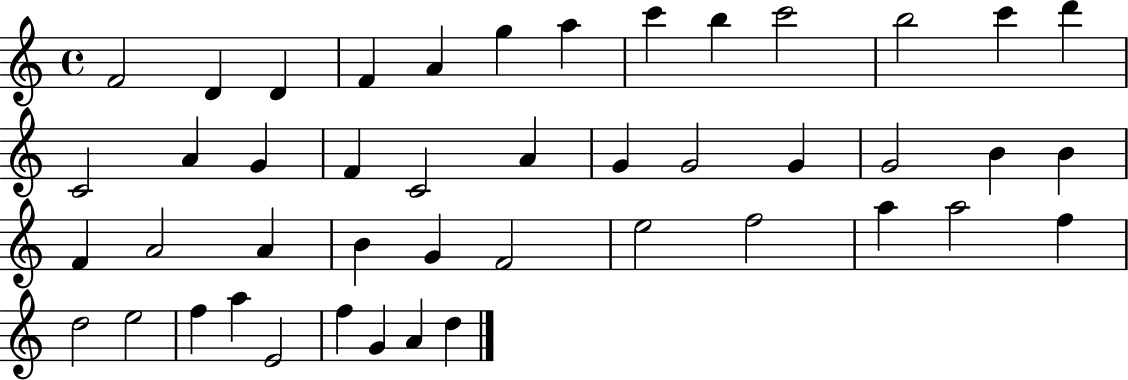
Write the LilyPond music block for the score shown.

{
  \clef treble
  \time 4/4
  \defaultTimeSignature
  \key c \major
  f'2 d'4 d'4 | f'4 a'4 g''4 a''4 | c'''4 b''4 c'''2 | b''2 c'''4 d'''4 | \break c'2 a'4 g'4 | f'4 c'2 a'4 | g'4 g'2 g'4 | g'2 b'4 b'4 | \break f'4 a'2 a'4 | b'4 g'4 f'2 | e''2 f''2 | a''4 a''2 f''4 | \break d''2 e''2 | f''4 a''4 e'2 | f''4 g'4 a'4 d''4 | \bar "|."
}